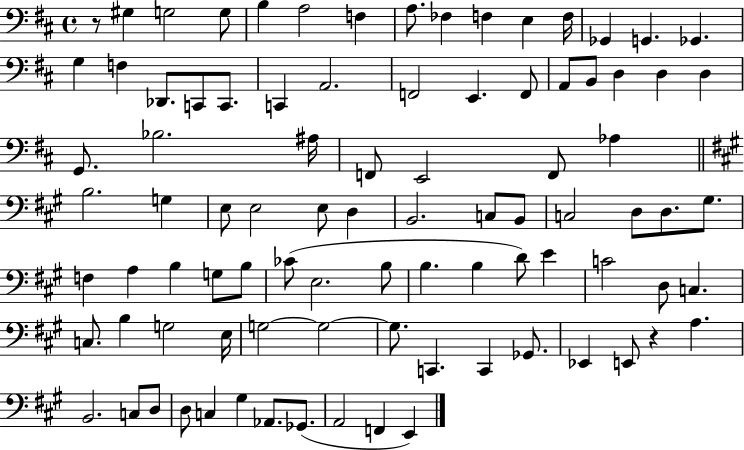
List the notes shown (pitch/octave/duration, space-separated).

R/e G#3/q G3/h G3/e B3/q A3/h F3/q A3/e. Fb3/q F3/q E3/q F3/s Gb2/q G2/q. Gb2/q. G3/q F3/q Db2/e. C2/e C2/e. C2/q A2/h. F2/h E2/q. F2/e A2/e B2/e D3/q D3/q D3/q G2/e. Bb3/h. A#3/s F2/e E2/h F2/e Ab3/q B3/h. G3/q E3/e E3/h E3/e D3/q B2/h. C3/e B2/e C3/h D3/e D3/e. G#3/e. F3/q A3/q B3/q G3/e B3/e Cb4/e E3/h. B3/e B3/q. B3/q D4/e E4/q C4/h D3/e C3/q. C3/e. B3/q G3/h E3/s G3/h G3/h G3/e. C2/q. C2/q Gb2/e. Eb2/q E2/e R/q A3/q. B2/h. C3/e D3/e D3/e C3/q G#3/q Ab2/e. Gb2/e. A2/h F2/q E2/q